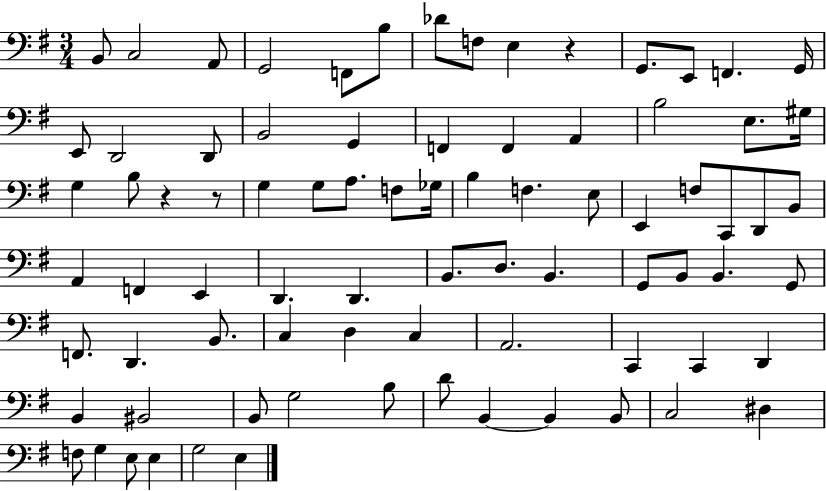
B2/e C3/h A2/e G2/h F2/e B3/e Db4/e F3/e E3/q R/q G2/e. E2/e F2/q. G2/s E2/e D2/h D2/e B2/h G2/q F2/q F2/q A2/q B3/h E3/e. G#3/s G3/q B3/e R/q R/e G3/q G3/e A3/e. F3/e Gb3/s B3/q F3/q. E3/e E2/q F3/e C2/e D2/e B2/e A2/q F2/q E2/q D2/q. D2/q. B2/e. D3/e. B2/q. G2/e B2/e B2/q. G2/e F2/e. D2/q. B2/e. C3/q D3/q C3/q A2/h. C2/q C2/q D2/q B2/q B#2/h B2/e G3/h B3/e D4/e B2/q B2/q B2/e C3/h D#3/q F3/e G3/q E3/e E3/q G3/h E3/q